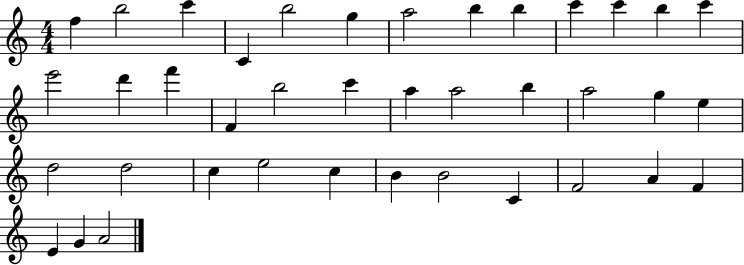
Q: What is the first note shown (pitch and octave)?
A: F5